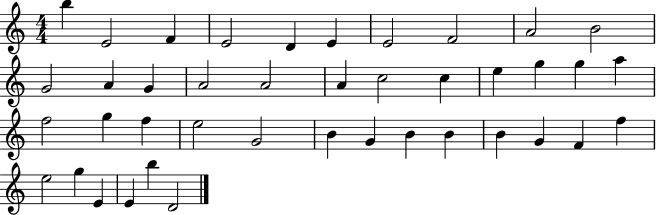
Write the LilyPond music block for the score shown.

{
  \clef treble
  \numericTimeSignature
  \time 4/4
  \key c \major
  b''4 e'2 f'4 | e'2 d'4 e'4 | e'2 f'2 | a'2 b'2 | \break g'2 a'4 g'4 | a'2 a'2 | a'4 c''2 c''4 | e''4 g''4 g''4 a''4 | \break f''2 g''4 f''4 | e''2 g'2 | b'4 g'4 b'4 b'4 | b'4 g'4 f'4 f''4 | \break e''2 g''4 e'4 | e'4 b''4 d'2 | \bar "|."
}